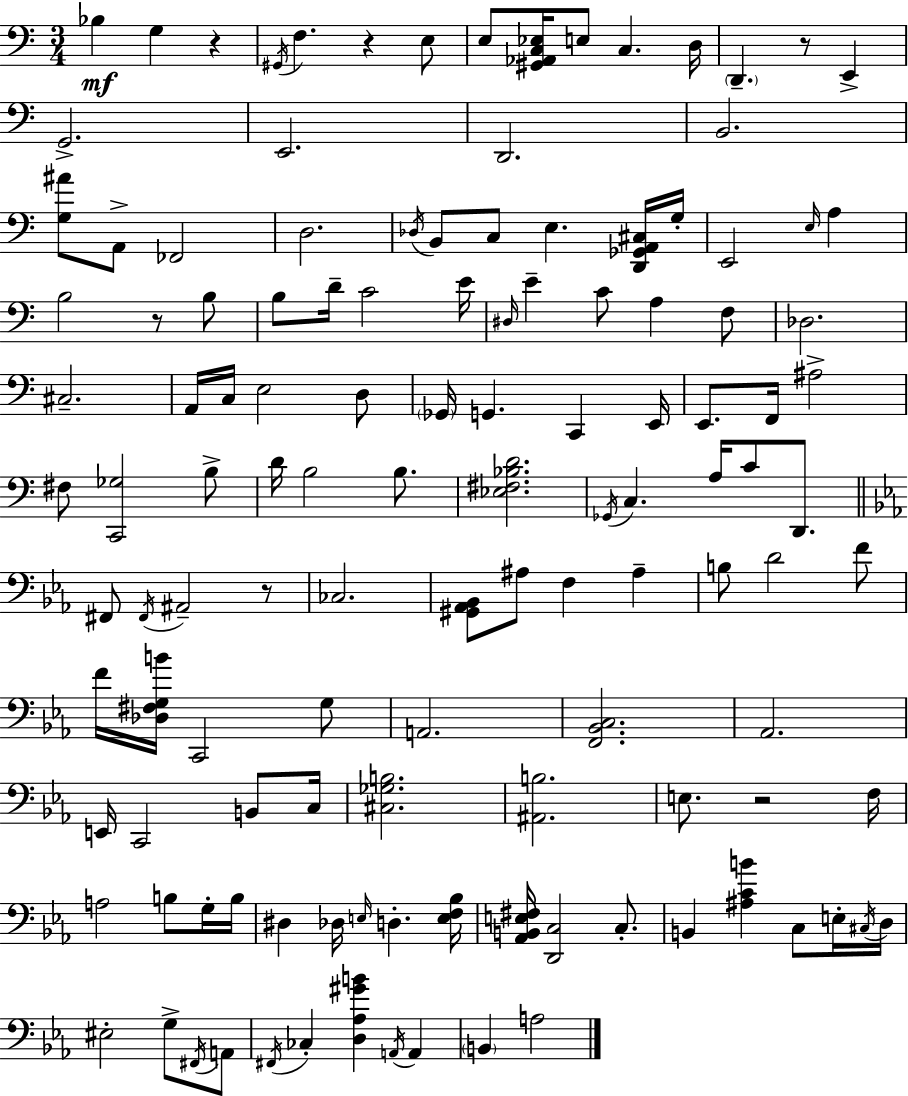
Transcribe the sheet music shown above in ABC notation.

X:1
T:
M:3/4
L:1/8
K:Am clef=bass
!mf!_B,2 G,2 z2 | {/^G,,/2} F,3 z2 E, | E, [^G,,_A,,C,_E,]/2 =E, C,3 D,/2 | !tenuto!D,,3 z !accent!E,,2 |
!accent!G,,6 | E,,6 | D,,6 | B,,6 |
[G,^A] !accent!=A,, _F,,4 | D,6 | {/_D,/2} B,, C, E,3 [=D,,_G,,A,,^C,]/2 .=G,/2 | E,,4 {E,/2} A,2 |
B,4 z B, | B, !tenuto!D/2 C4 E/2 | {^D,/2} !tenuto!E2 C A,2 F, | _D,6 |
!tenuto!^C,6 | A,,/2 C,/2 E,4 D, | _G,,/2 =G,,3 C,,2 E,,/2 | E,,3/2 F,,/2 !accent!^A,4 |
^F, [C,,_G,]4 !accent!B, | D/2 B,4 B,3/2 | [_E,^F,_B,D]6 | {/_G,,/2} C,3 A,/2 C D,,3/2 ||
K:Eb clef=bass
^F,, {/^F,,/2} !tenuto!^A,,4 z | _C,6 | [^G,,A,,B,,] ^A, F,2 !tenuto!^A,2 | =B, D4 F |
F/2 [_D,^F,G,=B]/2 C,,4 G, | =A,,6 | [F,,B,,C,]6 | A,,6 |
=E,,/2 C,,4 =B,, C,/2 | [^C,_G,=B,]6 | [^A,,=B,]6 | =E,3/2 z4 F,/2 |
=A,4 =B, .G,/2 =B,/2 | ^D,2 _D,/2 {=E,/2} .=D,3 [=E,F,B,]/2 | [A,,=B,,=E,^F,]/2 [D,,C,]4 .C,3/2 | =B,,2 [^A,C=B]2 C, .=E,/2 {/^C,/2} D,/2 |
.^E,4 !accent!G, {/^F,,/2} =A,, | {/^F,,/2} ._C,2 [D,A,^G=B]2 {/=A,,/2} =A,,2 | =B,,2 =A,4 |]